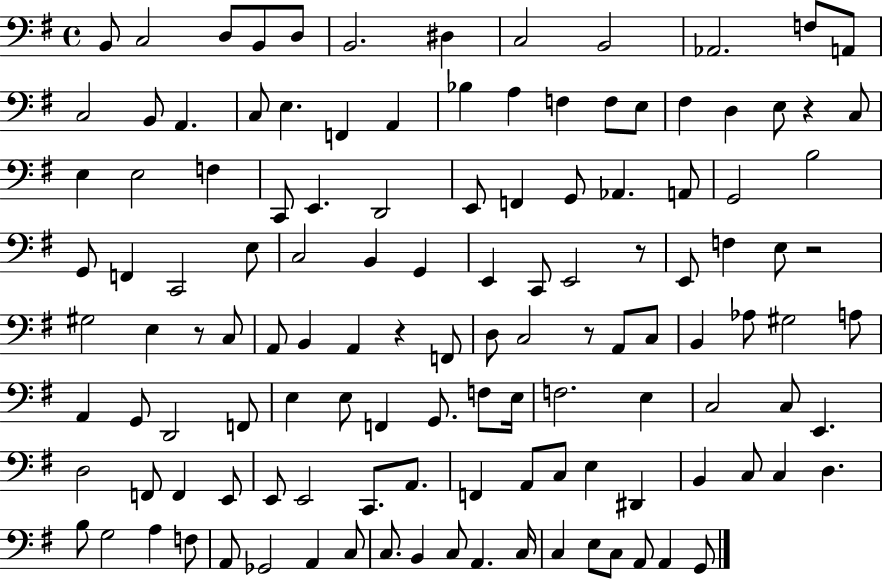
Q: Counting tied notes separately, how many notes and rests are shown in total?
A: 126